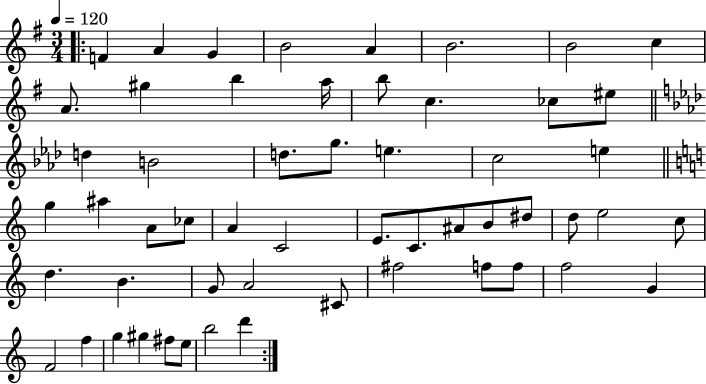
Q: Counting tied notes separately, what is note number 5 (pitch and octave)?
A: A4